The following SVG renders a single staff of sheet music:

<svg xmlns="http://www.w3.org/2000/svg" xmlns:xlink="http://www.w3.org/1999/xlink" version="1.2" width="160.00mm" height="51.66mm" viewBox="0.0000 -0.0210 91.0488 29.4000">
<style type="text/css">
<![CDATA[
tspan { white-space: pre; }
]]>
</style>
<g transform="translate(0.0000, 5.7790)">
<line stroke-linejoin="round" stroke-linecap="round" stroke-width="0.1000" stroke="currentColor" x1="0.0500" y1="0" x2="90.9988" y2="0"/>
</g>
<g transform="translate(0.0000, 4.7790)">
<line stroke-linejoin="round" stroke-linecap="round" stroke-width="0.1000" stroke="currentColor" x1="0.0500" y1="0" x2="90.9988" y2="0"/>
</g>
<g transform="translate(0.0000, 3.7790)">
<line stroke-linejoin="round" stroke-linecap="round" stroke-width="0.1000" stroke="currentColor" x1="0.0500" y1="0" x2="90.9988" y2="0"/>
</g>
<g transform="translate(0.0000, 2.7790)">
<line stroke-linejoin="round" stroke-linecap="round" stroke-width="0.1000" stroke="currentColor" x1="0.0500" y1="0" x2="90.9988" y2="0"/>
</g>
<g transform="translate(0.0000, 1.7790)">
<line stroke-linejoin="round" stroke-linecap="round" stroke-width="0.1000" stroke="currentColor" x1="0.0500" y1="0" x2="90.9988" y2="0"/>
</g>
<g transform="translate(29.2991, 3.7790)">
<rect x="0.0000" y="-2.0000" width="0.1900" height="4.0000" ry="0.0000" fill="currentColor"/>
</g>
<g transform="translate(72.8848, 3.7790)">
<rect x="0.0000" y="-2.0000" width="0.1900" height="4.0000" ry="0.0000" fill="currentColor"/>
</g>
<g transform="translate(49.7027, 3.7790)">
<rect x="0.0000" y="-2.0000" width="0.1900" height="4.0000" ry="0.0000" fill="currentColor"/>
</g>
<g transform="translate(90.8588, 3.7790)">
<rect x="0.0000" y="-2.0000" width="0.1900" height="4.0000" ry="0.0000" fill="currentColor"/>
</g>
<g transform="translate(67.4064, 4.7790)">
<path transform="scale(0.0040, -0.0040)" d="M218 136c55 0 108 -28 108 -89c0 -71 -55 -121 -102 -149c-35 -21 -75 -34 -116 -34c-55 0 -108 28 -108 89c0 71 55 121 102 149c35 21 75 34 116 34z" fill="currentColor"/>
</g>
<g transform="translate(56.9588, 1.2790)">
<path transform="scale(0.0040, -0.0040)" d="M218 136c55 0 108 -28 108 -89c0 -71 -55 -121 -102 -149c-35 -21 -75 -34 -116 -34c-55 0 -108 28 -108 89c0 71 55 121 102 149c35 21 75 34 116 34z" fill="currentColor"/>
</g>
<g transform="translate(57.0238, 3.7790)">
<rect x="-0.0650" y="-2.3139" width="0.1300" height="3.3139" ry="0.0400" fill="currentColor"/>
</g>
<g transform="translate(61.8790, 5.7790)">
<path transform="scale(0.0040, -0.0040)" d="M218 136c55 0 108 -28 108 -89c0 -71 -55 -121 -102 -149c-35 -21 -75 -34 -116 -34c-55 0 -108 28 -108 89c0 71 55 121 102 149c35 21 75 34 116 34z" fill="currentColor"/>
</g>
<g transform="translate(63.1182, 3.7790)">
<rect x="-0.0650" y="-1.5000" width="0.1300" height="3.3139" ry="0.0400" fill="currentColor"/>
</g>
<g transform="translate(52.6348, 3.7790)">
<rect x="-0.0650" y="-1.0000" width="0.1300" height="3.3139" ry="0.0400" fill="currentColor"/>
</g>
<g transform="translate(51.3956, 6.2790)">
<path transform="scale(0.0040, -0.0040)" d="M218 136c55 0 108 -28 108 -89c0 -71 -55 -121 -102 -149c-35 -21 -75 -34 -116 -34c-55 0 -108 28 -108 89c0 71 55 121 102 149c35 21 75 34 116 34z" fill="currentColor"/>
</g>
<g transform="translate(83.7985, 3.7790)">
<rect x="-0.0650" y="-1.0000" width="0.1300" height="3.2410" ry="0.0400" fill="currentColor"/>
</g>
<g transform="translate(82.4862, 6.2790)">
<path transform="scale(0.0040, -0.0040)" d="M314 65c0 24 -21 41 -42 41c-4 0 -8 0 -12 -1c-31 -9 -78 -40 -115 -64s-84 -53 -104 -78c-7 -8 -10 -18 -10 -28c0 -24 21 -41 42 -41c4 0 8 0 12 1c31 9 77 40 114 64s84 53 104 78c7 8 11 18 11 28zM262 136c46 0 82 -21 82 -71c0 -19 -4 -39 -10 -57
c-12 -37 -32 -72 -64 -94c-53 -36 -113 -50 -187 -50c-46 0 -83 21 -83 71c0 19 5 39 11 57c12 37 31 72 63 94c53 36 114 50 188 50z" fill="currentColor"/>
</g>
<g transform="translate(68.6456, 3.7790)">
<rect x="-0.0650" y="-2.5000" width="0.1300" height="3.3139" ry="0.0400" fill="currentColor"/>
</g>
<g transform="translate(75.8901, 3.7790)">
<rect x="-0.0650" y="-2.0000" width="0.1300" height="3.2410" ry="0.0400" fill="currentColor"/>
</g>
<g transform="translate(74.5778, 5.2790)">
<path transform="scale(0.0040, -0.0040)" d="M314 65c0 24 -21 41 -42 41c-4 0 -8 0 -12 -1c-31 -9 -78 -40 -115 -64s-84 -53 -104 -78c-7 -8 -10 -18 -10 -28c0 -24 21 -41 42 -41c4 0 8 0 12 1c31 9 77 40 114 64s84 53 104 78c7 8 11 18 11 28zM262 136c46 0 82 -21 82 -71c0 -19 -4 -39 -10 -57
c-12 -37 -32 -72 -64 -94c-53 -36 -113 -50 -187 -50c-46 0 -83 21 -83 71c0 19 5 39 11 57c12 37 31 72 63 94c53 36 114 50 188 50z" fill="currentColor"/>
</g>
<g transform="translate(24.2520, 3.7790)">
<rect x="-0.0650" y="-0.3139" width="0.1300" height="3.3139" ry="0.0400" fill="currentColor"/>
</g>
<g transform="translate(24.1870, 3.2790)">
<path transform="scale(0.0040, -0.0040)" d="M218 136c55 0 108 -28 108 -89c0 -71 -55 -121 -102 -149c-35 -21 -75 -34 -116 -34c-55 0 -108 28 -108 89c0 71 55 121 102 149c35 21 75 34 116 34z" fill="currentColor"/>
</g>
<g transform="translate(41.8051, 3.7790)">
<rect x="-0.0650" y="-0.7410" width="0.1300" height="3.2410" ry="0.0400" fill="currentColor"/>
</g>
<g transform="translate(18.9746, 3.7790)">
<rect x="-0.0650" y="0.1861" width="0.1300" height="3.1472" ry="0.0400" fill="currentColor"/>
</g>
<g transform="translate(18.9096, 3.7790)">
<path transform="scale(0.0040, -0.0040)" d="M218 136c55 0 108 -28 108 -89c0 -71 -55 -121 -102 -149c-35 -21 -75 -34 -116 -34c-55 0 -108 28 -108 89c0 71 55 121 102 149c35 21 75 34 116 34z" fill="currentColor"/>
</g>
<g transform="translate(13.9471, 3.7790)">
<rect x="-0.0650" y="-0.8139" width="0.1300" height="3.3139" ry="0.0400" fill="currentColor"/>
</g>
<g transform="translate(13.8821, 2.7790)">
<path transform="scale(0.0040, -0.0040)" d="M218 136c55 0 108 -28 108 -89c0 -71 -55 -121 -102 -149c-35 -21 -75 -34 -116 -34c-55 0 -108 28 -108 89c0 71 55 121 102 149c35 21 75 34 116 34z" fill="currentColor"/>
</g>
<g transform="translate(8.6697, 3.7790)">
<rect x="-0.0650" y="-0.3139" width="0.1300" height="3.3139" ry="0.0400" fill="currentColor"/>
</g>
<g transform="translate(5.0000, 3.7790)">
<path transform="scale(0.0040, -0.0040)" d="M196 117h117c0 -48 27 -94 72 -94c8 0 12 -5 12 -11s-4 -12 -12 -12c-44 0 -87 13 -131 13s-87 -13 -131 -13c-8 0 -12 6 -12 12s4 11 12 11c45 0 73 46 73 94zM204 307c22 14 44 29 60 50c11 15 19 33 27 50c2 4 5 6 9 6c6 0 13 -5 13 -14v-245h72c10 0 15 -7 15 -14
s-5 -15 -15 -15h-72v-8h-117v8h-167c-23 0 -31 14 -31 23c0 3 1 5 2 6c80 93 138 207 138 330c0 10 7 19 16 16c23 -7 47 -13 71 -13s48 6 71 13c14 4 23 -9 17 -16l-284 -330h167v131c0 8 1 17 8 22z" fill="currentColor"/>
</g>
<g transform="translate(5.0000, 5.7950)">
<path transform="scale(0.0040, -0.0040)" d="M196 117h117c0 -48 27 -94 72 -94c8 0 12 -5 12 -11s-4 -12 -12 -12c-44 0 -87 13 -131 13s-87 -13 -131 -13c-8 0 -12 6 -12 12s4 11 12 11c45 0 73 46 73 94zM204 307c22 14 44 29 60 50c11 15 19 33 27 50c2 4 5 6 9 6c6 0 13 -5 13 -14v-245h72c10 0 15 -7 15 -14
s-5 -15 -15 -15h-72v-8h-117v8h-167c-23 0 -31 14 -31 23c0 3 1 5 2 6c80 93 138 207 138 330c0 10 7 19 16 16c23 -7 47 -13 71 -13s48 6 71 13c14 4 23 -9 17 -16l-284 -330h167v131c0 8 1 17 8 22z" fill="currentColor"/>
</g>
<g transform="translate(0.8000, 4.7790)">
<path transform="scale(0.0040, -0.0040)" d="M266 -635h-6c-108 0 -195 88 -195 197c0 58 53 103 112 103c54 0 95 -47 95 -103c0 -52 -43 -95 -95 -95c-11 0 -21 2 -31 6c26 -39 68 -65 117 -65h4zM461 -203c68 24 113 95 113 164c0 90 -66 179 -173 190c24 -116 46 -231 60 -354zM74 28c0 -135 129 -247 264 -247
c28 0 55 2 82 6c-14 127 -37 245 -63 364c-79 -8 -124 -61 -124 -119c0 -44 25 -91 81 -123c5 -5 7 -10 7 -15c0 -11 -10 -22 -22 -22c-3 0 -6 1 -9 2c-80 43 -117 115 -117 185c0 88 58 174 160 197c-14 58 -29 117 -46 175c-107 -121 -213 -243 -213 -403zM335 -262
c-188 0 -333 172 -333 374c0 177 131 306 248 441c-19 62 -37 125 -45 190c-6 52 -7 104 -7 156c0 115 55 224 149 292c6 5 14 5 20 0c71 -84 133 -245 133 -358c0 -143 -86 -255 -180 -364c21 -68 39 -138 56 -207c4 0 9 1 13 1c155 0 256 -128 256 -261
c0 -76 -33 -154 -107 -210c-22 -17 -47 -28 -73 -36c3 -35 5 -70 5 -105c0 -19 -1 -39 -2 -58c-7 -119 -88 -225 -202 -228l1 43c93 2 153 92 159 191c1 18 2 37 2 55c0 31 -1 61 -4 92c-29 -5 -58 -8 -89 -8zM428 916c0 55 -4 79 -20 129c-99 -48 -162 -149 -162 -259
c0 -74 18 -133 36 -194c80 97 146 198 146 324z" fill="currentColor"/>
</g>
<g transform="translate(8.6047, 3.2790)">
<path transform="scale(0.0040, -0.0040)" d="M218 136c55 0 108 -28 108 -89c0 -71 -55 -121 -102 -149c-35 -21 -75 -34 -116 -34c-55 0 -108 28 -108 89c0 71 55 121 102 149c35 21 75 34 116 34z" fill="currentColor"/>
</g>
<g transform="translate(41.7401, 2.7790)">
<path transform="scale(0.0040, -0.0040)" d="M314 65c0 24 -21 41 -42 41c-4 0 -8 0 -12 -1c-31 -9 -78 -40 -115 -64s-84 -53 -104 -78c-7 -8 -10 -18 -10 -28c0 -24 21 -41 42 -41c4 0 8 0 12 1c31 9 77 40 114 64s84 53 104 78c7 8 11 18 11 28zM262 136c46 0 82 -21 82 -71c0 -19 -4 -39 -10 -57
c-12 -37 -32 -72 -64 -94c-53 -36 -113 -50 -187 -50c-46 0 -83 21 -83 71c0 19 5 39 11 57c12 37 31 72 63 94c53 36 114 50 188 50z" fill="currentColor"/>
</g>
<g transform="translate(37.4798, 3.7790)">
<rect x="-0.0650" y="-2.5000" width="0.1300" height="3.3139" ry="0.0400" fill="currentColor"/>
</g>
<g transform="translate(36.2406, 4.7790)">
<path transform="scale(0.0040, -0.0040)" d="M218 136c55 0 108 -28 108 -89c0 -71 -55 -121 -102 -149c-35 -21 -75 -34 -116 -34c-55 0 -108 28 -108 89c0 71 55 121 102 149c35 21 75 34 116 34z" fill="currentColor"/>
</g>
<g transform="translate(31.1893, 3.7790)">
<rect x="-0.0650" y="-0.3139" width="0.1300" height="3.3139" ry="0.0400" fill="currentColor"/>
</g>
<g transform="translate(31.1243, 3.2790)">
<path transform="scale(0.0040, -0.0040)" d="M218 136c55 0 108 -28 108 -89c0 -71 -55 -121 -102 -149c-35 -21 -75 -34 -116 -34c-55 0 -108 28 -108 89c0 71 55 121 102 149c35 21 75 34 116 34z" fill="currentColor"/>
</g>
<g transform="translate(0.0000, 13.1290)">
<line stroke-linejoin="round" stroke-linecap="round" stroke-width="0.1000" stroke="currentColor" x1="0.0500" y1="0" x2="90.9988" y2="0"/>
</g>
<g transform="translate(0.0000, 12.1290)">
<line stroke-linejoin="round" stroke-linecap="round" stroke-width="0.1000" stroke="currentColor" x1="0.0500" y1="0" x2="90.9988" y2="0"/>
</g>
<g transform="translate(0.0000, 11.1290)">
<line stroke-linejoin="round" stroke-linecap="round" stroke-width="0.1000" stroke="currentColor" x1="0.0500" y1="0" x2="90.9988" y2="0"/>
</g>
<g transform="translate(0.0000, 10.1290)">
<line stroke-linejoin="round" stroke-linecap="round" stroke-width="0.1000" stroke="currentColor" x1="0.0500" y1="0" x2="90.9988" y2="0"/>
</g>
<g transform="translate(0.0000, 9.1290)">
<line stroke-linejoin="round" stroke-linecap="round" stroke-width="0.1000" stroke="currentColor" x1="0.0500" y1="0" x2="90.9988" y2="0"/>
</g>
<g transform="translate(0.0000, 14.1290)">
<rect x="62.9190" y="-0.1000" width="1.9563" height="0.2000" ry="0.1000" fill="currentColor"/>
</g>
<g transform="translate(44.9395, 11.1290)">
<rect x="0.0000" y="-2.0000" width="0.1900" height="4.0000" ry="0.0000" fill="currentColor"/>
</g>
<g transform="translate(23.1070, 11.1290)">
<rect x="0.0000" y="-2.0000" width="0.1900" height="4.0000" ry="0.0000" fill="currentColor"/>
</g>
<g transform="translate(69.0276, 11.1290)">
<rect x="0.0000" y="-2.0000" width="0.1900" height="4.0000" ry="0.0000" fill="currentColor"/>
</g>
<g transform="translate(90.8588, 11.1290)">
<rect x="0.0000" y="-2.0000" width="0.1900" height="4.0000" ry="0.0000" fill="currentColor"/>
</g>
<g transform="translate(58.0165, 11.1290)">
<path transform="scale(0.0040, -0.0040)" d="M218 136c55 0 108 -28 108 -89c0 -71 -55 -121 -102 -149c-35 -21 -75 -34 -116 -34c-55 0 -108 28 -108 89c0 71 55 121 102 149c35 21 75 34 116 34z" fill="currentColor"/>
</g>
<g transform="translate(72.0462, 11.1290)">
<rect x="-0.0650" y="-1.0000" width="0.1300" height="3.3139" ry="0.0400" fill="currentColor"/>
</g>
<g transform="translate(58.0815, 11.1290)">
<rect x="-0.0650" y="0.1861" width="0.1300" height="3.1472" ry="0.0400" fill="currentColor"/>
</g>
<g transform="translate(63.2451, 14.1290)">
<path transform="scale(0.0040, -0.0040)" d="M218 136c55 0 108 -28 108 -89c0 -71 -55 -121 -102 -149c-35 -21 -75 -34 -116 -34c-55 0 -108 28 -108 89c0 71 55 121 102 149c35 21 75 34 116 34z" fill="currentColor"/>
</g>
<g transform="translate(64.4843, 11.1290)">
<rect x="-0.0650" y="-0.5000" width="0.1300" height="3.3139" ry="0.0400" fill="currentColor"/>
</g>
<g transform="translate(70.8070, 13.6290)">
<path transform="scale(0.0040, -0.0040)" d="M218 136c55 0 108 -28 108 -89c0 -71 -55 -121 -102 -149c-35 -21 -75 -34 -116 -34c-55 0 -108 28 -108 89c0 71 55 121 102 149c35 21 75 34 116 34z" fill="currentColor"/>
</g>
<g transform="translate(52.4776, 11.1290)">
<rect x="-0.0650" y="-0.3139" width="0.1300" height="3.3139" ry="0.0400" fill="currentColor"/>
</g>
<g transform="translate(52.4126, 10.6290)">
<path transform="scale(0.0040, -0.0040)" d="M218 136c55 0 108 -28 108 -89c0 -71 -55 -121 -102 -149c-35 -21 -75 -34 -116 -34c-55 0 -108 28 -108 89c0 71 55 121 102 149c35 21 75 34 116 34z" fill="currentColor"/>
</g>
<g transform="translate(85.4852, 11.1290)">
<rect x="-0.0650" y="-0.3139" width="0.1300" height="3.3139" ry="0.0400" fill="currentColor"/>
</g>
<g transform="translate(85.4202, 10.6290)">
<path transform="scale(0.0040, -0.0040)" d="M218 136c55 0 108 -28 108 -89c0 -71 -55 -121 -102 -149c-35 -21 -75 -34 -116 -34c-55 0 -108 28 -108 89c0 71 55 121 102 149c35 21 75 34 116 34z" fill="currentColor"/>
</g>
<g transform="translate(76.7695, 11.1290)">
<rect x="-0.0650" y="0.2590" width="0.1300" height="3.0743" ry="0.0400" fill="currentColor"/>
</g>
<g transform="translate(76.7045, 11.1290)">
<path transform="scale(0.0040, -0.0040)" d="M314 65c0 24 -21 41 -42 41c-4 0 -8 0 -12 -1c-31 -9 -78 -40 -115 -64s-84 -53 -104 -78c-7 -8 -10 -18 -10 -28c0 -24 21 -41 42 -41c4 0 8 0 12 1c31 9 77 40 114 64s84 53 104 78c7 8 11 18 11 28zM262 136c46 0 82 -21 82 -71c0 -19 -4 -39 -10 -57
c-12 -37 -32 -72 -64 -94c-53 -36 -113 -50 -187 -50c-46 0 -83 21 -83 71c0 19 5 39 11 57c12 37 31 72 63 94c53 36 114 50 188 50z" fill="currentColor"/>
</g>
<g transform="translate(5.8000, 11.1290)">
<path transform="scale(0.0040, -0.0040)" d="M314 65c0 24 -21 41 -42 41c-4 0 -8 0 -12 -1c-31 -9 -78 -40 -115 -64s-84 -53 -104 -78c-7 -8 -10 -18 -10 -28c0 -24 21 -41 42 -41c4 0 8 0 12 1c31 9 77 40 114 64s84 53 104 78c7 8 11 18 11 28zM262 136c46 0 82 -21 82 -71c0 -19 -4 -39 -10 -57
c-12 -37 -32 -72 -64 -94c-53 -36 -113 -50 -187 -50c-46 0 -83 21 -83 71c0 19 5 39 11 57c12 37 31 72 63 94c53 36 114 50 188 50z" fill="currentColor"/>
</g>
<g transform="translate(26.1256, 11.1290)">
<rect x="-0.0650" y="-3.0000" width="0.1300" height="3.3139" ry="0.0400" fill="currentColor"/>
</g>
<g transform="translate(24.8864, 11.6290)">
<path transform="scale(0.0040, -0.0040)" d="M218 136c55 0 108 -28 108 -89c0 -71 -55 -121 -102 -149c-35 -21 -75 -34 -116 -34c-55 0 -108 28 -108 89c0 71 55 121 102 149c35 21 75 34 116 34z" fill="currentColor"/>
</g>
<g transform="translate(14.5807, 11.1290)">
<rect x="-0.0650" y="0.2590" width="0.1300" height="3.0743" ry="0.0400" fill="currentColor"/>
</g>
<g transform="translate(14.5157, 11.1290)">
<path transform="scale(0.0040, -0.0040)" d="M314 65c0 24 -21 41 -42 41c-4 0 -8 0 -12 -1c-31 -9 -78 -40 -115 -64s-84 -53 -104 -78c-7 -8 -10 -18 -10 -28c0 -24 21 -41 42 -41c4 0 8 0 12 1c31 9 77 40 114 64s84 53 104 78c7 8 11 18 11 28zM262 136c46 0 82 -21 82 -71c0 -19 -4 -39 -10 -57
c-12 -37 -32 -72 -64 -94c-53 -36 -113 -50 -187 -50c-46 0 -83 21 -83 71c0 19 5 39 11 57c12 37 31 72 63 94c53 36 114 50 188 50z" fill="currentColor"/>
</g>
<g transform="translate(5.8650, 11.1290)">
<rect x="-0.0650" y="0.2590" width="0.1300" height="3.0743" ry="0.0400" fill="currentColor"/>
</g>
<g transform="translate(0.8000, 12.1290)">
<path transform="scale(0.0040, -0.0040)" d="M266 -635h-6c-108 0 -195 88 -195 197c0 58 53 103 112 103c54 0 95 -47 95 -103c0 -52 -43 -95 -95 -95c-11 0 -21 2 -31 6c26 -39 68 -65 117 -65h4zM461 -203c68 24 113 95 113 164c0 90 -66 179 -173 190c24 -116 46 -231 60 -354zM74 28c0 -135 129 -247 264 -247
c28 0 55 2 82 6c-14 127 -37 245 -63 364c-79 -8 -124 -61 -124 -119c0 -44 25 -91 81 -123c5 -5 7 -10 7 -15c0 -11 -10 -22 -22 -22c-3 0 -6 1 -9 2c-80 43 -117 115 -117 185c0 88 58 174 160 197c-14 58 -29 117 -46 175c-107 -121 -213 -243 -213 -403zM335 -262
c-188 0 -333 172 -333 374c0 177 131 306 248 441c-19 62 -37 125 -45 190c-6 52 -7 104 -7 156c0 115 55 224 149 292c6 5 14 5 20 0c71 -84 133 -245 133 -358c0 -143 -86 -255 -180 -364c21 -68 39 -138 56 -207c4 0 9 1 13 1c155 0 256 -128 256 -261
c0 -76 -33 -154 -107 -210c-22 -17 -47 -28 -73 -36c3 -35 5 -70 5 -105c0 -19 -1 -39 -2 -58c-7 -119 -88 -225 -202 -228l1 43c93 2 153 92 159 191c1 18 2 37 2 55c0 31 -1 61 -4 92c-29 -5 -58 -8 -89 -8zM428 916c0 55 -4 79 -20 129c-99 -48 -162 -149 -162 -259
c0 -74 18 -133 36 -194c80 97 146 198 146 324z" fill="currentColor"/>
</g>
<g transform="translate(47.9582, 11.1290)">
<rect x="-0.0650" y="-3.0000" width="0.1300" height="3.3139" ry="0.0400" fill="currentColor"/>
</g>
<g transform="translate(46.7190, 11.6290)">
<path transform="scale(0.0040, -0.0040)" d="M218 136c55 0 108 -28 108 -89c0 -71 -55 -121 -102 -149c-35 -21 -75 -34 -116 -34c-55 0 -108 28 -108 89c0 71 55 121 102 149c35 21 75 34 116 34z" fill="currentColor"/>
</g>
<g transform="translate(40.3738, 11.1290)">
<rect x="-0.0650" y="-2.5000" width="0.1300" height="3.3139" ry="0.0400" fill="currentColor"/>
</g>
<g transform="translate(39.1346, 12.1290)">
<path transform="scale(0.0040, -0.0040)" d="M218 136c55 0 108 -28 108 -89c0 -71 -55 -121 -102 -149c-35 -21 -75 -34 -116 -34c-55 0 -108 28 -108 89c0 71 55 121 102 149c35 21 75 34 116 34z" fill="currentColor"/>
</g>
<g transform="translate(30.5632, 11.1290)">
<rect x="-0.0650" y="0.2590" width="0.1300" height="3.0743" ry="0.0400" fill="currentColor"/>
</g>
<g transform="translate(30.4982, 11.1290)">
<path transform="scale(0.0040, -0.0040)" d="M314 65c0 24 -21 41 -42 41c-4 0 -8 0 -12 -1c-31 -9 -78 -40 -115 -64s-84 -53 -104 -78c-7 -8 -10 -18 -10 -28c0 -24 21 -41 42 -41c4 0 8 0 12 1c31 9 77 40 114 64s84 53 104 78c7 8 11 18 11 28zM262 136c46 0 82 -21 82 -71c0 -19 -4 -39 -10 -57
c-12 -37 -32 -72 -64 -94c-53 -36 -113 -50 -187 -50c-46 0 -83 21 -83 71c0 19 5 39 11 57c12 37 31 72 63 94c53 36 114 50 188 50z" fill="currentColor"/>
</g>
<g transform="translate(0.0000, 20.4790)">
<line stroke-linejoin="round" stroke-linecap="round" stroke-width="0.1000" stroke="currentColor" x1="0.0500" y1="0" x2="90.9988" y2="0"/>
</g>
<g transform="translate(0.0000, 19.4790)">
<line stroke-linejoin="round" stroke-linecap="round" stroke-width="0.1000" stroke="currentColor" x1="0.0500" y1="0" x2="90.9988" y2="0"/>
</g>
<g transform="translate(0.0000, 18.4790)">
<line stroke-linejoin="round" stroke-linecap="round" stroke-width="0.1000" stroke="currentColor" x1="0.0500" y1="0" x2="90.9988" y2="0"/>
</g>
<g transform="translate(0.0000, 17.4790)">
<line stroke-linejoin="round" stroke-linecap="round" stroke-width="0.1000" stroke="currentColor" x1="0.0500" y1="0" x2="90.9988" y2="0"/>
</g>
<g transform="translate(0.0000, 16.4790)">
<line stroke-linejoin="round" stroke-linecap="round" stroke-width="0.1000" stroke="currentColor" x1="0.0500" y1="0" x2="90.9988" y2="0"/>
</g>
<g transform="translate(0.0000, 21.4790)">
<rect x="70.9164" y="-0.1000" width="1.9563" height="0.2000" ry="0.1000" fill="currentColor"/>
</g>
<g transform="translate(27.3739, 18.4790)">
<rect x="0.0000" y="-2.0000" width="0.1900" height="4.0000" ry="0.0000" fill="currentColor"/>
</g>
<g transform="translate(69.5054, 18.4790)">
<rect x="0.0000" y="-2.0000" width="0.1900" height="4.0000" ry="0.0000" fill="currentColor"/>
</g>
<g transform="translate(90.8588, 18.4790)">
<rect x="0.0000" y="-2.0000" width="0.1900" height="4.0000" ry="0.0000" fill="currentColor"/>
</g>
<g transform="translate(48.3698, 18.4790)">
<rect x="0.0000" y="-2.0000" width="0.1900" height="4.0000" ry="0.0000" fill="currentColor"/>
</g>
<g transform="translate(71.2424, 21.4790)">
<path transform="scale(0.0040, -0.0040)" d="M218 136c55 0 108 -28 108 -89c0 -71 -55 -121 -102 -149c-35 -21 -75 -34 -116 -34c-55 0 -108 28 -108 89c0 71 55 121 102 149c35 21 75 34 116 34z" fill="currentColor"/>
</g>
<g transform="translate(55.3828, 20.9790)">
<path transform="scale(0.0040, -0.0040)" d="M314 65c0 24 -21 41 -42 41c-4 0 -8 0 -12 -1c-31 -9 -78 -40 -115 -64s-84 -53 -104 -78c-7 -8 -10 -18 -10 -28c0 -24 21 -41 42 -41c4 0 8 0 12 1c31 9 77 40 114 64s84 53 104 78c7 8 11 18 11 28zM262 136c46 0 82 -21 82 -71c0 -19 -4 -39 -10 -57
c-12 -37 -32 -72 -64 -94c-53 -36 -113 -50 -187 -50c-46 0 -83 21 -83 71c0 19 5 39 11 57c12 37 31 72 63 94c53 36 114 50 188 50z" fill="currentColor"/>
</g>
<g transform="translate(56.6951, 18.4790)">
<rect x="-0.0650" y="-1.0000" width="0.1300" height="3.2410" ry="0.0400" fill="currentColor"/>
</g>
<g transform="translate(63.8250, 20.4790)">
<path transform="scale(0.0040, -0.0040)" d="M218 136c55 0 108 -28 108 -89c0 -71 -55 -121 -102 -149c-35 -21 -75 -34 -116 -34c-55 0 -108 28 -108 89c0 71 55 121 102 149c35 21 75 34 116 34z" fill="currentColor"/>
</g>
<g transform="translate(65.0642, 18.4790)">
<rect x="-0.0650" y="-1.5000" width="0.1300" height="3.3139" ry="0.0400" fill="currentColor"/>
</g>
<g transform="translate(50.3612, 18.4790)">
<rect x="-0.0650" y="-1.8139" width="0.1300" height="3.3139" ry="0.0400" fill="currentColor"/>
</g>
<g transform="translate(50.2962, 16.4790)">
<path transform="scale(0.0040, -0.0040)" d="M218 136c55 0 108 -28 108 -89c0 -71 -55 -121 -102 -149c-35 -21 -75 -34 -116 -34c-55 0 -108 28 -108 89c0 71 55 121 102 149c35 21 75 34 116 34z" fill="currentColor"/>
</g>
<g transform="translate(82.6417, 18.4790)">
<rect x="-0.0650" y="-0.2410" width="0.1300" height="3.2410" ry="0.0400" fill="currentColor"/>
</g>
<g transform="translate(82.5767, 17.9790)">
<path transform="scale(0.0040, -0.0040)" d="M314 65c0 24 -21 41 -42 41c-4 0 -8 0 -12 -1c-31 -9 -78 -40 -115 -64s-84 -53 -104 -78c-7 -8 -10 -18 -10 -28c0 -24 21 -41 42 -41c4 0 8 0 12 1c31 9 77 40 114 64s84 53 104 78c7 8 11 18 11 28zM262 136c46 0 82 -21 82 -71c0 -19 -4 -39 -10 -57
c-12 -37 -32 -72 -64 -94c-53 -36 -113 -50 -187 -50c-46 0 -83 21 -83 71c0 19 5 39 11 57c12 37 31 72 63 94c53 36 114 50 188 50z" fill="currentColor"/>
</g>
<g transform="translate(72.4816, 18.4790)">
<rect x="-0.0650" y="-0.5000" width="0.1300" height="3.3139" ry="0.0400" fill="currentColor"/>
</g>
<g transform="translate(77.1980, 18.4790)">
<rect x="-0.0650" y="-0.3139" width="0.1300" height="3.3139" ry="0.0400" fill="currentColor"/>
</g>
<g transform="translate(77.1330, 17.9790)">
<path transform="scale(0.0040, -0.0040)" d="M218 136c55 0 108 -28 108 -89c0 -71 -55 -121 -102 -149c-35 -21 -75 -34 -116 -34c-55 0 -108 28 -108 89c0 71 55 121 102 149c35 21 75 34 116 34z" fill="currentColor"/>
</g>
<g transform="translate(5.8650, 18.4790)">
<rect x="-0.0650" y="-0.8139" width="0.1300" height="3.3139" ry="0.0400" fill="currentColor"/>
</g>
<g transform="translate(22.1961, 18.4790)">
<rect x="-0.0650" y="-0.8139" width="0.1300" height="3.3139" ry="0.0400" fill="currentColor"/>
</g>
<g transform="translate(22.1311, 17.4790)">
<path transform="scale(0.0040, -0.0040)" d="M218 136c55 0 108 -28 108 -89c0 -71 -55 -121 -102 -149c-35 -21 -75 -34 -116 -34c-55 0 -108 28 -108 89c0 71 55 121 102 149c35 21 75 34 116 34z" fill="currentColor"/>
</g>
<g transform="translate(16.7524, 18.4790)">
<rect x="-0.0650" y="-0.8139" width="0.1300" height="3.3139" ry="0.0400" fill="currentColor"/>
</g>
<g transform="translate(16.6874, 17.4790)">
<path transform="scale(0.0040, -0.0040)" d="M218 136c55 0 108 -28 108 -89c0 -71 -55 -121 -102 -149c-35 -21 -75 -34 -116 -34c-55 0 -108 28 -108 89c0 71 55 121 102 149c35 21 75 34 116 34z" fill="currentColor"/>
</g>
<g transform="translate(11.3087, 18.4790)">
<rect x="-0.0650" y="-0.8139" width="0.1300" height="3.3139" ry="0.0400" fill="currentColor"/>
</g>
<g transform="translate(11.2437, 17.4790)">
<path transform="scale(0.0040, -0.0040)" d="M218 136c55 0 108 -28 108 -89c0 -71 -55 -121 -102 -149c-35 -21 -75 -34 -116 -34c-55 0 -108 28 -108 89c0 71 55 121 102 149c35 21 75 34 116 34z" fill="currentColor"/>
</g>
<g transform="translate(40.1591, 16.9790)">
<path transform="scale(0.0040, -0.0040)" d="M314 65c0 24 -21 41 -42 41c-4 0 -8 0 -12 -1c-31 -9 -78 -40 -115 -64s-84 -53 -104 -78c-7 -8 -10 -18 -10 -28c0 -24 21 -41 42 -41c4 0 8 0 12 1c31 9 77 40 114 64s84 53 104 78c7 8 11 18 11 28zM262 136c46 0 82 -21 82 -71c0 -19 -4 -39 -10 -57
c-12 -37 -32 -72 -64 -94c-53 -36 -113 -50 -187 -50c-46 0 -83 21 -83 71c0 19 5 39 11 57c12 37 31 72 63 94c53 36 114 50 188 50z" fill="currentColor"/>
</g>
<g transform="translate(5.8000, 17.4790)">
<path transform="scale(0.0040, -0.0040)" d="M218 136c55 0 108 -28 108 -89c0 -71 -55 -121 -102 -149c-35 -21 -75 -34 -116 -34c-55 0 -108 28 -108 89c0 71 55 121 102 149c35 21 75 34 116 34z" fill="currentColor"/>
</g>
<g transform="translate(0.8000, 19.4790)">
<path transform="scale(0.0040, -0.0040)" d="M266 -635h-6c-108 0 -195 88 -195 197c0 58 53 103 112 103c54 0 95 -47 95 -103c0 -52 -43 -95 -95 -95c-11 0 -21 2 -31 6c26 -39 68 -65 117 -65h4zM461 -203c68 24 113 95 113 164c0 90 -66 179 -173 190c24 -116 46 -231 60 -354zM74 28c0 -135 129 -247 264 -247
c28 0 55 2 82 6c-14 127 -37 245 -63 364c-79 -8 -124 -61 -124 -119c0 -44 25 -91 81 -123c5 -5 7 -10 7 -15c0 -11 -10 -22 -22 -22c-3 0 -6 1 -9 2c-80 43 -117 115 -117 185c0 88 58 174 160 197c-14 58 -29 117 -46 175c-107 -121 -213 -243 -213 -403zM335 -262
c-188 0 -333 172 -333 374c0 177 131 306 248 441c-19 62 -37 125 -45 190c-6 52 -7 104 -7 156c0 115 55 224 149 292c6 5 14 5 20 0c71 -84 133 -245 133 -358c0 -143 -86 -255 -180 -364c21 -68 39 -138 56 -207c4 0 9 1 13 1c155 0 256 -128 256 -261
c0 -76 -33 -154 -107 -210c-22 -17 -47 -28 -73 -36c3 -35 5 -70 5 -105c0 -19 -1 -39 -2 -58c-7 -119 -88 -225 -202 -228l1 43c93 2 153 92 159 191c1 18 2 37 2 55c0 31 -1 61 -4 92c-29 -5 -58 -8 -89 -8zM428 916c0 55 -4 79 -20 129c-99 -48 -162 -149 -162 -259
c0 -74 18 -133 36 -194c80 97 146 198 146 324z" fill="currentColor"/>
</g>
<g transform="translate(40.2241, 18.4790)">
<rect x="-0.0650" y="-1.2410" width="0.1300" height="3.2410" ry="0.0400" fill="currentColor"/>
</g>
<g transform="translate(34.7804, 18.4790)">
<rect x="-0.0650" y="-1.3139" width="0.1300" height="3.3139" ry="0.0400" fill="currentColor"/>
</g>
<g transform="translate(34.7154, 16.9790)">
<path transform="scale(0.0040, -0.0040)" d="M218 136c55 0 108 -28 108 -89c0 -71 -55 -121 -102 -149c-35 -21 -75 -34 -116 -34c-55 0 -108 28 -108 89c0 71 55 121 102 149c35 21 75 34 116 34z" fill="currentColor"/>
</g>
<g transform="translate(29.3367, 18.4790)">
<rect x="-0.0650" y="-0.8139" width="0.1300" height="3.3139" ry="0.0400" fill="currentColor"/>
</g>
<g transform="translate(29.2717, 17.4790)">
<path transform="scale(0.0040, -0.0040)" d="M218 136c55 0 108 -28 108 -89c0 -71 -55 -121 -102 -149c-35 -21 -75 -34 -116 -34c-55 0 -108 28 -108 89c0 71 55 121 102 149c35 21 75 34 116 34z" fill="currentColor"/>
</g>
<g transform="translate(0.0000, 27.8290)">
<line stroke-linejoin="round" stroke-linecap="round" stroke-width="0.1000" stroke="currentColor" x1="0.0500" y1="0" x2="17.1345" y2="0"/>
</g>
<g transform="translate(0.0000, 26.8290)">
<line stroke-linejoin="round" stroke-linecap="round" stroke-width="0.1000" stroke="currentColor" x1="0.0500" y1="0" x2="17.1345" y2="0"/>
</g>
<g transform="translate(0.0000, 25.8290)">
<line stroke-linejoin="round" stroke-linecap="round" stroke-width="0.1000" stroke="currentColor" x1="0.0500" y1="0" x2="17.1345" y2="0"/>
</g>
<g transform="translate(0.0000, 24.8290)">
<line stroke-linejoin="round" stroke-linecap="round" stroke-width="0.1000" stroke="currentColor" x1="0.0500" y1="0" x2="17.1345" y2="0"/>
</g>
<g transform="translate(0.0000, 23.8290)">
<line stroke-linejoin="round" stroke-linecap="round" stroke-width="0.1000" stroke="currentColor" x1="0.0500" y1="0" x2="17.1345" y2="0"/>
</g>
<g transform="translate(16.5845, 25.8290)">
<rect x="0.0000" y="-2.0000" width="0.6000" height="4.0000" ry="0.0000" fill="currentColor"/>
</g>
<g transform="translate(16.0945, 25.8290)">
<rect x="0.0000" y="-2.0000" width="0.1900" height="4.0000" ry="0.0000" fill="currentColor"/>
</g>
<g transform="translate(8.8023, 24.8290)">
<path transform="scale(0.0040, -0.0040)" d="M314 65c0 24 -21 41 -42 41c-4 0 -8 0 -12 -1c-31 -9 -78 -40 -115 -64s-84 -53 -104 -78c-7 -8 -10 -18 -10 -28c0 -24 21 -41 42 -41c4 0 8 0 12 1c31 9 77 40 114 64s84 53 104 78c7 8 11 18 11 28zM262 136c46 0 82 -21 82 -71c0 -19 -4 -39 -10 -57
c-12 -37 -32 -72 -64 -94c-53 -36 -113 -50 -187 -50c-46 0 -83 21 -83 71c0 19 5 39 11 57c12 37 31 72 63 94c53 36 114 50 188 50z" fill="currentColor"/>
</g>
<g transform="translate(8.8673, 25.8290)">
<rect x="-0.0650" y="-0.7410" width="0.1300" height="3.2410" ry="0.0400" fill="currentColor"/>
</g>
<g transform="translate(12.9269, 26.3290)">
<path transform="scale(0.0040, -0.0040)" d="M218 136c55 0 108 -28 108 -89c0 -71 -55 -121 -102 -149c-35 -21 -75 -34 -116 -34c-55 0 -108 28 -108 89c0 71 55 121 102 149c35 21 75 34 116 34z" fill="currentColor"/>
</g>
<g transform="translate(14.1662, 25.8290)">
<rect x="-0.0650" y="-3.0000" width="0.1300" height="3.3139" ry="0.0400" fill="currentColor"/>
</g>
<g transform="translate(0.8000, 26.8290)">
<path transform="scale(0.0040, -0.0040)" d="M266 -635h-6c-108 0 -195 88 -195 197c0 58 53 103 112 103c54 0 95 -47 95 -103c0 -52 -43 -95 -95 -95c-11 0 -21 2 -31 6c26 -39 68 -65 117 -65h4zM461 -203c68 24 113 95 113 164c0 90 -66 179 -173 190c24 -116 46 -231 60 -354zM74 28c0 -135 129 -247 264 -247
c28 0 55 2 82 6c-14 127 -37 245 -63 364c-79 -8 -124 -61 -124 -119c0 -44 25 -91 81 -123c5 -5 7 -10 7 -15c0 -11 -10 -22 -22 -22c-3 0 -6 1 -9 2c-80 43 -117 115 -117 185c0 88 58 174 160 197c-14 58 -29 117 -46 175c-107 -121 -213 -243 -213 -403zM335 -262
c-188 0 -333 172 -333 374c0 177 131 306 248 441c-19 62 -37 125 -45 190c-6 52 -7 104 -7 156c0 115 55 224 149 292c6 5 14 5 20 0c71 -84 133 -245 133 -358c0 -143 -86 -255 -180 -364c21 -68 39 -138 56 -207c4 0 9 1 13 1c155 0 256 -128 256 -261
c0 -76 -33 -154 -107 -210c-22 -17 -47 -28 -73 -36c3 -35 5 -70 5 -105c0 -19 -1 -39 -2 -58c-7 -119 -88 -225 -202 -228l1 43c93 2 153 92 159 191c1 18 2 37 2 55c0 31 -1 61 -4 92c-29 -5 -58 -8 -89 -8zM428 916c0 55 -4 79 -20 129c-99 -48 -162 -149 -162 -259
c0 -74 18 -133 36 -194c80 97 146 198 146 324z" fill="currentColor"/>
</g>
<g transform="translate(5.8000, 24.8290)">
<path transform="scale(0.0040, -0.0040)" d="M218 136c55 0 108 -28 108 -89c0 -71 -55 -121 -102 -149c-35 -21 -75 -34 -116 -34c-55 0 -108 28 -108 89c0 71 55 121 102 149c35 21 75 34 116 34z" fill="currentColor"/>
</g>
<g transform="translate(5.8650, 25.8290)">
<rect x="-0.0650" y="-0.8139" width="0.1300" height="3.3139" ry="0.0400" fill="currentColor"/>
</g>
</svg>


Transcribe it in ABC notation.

X:1
T:
M:4/4
L:1/8
K:C
c2 d2 B2 c2 | c2 G2 d4 | D2 g2 E2 G2 | F4 D4 |
B4 B4 | A2 B4 G2 | A2 c2 B2 C2 | D2 B4 c2 |
d2 d2 d2 d2 | d2 e2 e4 | f2 D4 E2 | C2 c2 c4 |
d2 d4 A2 |]